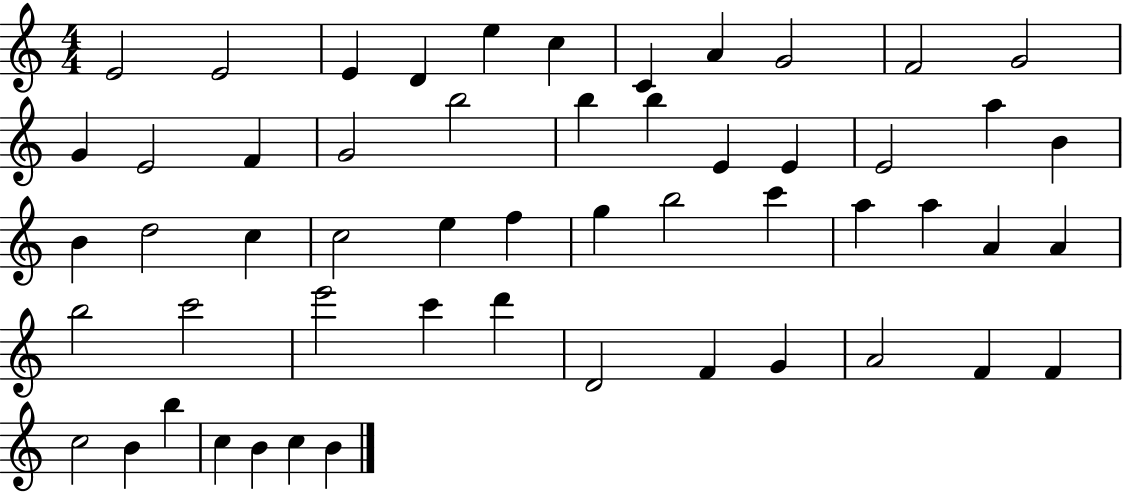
E4/h E4/h E4/q D4/q E5/q C5/q C4/q A4/q G4/h F4/h G4/h G4/q E4/h F4/q G4/h B5/h B5/q B5/q E4/q E4/q E4/h A5/q B4/q B4/q D5/h C5/q C5/h E5/q F5/q G5/q B5/h C6/q A5/q A5/q A4/q A4/q B5/h C6/h E6/h C6/q D6/q D4/h F4/q G4/q A4/h F4/q F4/q C5/h B4/q B5/q C5/q B4/q C5/q B4/q